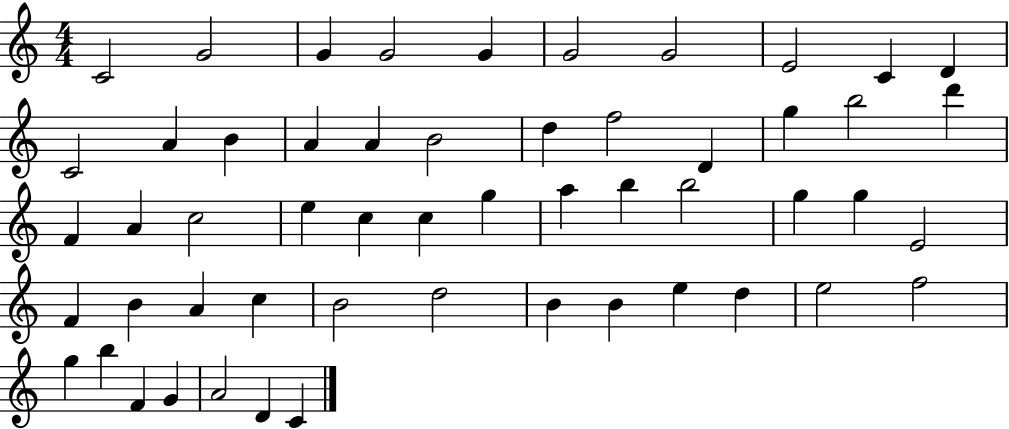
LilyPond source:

{
  \clef treble
  \numericTimeSignature
  \time 4/4
  \key c \major
  c'2 g'2 | g'4 g'2 g'4 | g'2 g'2 | e'2 c'4 d'4 | \break c'2 a'4 b'4 | a'4 a'4 b'2 | d''4 f''2 d'4 | g''4 b''2 d'''4 | \break f'4 a'4 c''2 | e''4 c''4 c''4 g''4 | a''4 b''4 b''2 | g''4 g''4 e'2 | \break f'4 b'4 a'4 c''4 | b'2 d''2 | b'4 b'4 e''4 d''4 | e''2 f''2 | \break g''4 b''4 f'4 g'4 | a'2 d'4 c'4 | \bar "|."
}